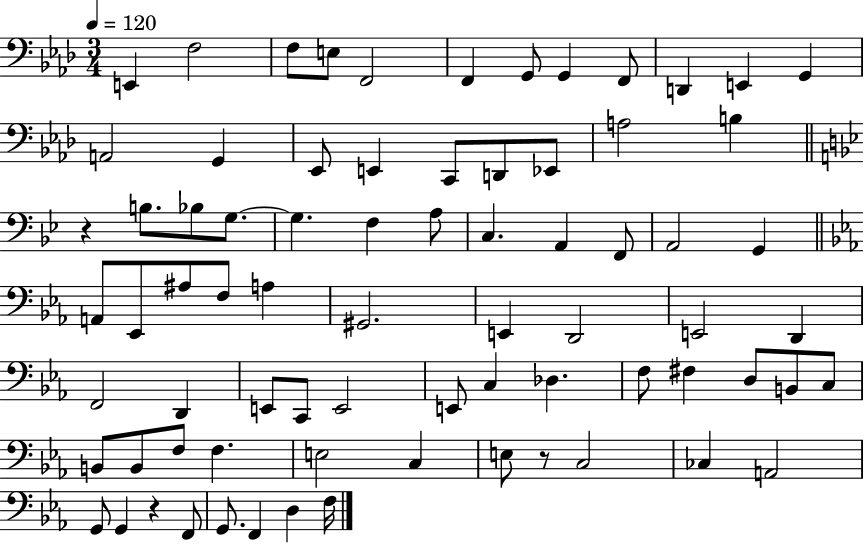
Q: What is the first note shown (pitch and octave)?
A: E2